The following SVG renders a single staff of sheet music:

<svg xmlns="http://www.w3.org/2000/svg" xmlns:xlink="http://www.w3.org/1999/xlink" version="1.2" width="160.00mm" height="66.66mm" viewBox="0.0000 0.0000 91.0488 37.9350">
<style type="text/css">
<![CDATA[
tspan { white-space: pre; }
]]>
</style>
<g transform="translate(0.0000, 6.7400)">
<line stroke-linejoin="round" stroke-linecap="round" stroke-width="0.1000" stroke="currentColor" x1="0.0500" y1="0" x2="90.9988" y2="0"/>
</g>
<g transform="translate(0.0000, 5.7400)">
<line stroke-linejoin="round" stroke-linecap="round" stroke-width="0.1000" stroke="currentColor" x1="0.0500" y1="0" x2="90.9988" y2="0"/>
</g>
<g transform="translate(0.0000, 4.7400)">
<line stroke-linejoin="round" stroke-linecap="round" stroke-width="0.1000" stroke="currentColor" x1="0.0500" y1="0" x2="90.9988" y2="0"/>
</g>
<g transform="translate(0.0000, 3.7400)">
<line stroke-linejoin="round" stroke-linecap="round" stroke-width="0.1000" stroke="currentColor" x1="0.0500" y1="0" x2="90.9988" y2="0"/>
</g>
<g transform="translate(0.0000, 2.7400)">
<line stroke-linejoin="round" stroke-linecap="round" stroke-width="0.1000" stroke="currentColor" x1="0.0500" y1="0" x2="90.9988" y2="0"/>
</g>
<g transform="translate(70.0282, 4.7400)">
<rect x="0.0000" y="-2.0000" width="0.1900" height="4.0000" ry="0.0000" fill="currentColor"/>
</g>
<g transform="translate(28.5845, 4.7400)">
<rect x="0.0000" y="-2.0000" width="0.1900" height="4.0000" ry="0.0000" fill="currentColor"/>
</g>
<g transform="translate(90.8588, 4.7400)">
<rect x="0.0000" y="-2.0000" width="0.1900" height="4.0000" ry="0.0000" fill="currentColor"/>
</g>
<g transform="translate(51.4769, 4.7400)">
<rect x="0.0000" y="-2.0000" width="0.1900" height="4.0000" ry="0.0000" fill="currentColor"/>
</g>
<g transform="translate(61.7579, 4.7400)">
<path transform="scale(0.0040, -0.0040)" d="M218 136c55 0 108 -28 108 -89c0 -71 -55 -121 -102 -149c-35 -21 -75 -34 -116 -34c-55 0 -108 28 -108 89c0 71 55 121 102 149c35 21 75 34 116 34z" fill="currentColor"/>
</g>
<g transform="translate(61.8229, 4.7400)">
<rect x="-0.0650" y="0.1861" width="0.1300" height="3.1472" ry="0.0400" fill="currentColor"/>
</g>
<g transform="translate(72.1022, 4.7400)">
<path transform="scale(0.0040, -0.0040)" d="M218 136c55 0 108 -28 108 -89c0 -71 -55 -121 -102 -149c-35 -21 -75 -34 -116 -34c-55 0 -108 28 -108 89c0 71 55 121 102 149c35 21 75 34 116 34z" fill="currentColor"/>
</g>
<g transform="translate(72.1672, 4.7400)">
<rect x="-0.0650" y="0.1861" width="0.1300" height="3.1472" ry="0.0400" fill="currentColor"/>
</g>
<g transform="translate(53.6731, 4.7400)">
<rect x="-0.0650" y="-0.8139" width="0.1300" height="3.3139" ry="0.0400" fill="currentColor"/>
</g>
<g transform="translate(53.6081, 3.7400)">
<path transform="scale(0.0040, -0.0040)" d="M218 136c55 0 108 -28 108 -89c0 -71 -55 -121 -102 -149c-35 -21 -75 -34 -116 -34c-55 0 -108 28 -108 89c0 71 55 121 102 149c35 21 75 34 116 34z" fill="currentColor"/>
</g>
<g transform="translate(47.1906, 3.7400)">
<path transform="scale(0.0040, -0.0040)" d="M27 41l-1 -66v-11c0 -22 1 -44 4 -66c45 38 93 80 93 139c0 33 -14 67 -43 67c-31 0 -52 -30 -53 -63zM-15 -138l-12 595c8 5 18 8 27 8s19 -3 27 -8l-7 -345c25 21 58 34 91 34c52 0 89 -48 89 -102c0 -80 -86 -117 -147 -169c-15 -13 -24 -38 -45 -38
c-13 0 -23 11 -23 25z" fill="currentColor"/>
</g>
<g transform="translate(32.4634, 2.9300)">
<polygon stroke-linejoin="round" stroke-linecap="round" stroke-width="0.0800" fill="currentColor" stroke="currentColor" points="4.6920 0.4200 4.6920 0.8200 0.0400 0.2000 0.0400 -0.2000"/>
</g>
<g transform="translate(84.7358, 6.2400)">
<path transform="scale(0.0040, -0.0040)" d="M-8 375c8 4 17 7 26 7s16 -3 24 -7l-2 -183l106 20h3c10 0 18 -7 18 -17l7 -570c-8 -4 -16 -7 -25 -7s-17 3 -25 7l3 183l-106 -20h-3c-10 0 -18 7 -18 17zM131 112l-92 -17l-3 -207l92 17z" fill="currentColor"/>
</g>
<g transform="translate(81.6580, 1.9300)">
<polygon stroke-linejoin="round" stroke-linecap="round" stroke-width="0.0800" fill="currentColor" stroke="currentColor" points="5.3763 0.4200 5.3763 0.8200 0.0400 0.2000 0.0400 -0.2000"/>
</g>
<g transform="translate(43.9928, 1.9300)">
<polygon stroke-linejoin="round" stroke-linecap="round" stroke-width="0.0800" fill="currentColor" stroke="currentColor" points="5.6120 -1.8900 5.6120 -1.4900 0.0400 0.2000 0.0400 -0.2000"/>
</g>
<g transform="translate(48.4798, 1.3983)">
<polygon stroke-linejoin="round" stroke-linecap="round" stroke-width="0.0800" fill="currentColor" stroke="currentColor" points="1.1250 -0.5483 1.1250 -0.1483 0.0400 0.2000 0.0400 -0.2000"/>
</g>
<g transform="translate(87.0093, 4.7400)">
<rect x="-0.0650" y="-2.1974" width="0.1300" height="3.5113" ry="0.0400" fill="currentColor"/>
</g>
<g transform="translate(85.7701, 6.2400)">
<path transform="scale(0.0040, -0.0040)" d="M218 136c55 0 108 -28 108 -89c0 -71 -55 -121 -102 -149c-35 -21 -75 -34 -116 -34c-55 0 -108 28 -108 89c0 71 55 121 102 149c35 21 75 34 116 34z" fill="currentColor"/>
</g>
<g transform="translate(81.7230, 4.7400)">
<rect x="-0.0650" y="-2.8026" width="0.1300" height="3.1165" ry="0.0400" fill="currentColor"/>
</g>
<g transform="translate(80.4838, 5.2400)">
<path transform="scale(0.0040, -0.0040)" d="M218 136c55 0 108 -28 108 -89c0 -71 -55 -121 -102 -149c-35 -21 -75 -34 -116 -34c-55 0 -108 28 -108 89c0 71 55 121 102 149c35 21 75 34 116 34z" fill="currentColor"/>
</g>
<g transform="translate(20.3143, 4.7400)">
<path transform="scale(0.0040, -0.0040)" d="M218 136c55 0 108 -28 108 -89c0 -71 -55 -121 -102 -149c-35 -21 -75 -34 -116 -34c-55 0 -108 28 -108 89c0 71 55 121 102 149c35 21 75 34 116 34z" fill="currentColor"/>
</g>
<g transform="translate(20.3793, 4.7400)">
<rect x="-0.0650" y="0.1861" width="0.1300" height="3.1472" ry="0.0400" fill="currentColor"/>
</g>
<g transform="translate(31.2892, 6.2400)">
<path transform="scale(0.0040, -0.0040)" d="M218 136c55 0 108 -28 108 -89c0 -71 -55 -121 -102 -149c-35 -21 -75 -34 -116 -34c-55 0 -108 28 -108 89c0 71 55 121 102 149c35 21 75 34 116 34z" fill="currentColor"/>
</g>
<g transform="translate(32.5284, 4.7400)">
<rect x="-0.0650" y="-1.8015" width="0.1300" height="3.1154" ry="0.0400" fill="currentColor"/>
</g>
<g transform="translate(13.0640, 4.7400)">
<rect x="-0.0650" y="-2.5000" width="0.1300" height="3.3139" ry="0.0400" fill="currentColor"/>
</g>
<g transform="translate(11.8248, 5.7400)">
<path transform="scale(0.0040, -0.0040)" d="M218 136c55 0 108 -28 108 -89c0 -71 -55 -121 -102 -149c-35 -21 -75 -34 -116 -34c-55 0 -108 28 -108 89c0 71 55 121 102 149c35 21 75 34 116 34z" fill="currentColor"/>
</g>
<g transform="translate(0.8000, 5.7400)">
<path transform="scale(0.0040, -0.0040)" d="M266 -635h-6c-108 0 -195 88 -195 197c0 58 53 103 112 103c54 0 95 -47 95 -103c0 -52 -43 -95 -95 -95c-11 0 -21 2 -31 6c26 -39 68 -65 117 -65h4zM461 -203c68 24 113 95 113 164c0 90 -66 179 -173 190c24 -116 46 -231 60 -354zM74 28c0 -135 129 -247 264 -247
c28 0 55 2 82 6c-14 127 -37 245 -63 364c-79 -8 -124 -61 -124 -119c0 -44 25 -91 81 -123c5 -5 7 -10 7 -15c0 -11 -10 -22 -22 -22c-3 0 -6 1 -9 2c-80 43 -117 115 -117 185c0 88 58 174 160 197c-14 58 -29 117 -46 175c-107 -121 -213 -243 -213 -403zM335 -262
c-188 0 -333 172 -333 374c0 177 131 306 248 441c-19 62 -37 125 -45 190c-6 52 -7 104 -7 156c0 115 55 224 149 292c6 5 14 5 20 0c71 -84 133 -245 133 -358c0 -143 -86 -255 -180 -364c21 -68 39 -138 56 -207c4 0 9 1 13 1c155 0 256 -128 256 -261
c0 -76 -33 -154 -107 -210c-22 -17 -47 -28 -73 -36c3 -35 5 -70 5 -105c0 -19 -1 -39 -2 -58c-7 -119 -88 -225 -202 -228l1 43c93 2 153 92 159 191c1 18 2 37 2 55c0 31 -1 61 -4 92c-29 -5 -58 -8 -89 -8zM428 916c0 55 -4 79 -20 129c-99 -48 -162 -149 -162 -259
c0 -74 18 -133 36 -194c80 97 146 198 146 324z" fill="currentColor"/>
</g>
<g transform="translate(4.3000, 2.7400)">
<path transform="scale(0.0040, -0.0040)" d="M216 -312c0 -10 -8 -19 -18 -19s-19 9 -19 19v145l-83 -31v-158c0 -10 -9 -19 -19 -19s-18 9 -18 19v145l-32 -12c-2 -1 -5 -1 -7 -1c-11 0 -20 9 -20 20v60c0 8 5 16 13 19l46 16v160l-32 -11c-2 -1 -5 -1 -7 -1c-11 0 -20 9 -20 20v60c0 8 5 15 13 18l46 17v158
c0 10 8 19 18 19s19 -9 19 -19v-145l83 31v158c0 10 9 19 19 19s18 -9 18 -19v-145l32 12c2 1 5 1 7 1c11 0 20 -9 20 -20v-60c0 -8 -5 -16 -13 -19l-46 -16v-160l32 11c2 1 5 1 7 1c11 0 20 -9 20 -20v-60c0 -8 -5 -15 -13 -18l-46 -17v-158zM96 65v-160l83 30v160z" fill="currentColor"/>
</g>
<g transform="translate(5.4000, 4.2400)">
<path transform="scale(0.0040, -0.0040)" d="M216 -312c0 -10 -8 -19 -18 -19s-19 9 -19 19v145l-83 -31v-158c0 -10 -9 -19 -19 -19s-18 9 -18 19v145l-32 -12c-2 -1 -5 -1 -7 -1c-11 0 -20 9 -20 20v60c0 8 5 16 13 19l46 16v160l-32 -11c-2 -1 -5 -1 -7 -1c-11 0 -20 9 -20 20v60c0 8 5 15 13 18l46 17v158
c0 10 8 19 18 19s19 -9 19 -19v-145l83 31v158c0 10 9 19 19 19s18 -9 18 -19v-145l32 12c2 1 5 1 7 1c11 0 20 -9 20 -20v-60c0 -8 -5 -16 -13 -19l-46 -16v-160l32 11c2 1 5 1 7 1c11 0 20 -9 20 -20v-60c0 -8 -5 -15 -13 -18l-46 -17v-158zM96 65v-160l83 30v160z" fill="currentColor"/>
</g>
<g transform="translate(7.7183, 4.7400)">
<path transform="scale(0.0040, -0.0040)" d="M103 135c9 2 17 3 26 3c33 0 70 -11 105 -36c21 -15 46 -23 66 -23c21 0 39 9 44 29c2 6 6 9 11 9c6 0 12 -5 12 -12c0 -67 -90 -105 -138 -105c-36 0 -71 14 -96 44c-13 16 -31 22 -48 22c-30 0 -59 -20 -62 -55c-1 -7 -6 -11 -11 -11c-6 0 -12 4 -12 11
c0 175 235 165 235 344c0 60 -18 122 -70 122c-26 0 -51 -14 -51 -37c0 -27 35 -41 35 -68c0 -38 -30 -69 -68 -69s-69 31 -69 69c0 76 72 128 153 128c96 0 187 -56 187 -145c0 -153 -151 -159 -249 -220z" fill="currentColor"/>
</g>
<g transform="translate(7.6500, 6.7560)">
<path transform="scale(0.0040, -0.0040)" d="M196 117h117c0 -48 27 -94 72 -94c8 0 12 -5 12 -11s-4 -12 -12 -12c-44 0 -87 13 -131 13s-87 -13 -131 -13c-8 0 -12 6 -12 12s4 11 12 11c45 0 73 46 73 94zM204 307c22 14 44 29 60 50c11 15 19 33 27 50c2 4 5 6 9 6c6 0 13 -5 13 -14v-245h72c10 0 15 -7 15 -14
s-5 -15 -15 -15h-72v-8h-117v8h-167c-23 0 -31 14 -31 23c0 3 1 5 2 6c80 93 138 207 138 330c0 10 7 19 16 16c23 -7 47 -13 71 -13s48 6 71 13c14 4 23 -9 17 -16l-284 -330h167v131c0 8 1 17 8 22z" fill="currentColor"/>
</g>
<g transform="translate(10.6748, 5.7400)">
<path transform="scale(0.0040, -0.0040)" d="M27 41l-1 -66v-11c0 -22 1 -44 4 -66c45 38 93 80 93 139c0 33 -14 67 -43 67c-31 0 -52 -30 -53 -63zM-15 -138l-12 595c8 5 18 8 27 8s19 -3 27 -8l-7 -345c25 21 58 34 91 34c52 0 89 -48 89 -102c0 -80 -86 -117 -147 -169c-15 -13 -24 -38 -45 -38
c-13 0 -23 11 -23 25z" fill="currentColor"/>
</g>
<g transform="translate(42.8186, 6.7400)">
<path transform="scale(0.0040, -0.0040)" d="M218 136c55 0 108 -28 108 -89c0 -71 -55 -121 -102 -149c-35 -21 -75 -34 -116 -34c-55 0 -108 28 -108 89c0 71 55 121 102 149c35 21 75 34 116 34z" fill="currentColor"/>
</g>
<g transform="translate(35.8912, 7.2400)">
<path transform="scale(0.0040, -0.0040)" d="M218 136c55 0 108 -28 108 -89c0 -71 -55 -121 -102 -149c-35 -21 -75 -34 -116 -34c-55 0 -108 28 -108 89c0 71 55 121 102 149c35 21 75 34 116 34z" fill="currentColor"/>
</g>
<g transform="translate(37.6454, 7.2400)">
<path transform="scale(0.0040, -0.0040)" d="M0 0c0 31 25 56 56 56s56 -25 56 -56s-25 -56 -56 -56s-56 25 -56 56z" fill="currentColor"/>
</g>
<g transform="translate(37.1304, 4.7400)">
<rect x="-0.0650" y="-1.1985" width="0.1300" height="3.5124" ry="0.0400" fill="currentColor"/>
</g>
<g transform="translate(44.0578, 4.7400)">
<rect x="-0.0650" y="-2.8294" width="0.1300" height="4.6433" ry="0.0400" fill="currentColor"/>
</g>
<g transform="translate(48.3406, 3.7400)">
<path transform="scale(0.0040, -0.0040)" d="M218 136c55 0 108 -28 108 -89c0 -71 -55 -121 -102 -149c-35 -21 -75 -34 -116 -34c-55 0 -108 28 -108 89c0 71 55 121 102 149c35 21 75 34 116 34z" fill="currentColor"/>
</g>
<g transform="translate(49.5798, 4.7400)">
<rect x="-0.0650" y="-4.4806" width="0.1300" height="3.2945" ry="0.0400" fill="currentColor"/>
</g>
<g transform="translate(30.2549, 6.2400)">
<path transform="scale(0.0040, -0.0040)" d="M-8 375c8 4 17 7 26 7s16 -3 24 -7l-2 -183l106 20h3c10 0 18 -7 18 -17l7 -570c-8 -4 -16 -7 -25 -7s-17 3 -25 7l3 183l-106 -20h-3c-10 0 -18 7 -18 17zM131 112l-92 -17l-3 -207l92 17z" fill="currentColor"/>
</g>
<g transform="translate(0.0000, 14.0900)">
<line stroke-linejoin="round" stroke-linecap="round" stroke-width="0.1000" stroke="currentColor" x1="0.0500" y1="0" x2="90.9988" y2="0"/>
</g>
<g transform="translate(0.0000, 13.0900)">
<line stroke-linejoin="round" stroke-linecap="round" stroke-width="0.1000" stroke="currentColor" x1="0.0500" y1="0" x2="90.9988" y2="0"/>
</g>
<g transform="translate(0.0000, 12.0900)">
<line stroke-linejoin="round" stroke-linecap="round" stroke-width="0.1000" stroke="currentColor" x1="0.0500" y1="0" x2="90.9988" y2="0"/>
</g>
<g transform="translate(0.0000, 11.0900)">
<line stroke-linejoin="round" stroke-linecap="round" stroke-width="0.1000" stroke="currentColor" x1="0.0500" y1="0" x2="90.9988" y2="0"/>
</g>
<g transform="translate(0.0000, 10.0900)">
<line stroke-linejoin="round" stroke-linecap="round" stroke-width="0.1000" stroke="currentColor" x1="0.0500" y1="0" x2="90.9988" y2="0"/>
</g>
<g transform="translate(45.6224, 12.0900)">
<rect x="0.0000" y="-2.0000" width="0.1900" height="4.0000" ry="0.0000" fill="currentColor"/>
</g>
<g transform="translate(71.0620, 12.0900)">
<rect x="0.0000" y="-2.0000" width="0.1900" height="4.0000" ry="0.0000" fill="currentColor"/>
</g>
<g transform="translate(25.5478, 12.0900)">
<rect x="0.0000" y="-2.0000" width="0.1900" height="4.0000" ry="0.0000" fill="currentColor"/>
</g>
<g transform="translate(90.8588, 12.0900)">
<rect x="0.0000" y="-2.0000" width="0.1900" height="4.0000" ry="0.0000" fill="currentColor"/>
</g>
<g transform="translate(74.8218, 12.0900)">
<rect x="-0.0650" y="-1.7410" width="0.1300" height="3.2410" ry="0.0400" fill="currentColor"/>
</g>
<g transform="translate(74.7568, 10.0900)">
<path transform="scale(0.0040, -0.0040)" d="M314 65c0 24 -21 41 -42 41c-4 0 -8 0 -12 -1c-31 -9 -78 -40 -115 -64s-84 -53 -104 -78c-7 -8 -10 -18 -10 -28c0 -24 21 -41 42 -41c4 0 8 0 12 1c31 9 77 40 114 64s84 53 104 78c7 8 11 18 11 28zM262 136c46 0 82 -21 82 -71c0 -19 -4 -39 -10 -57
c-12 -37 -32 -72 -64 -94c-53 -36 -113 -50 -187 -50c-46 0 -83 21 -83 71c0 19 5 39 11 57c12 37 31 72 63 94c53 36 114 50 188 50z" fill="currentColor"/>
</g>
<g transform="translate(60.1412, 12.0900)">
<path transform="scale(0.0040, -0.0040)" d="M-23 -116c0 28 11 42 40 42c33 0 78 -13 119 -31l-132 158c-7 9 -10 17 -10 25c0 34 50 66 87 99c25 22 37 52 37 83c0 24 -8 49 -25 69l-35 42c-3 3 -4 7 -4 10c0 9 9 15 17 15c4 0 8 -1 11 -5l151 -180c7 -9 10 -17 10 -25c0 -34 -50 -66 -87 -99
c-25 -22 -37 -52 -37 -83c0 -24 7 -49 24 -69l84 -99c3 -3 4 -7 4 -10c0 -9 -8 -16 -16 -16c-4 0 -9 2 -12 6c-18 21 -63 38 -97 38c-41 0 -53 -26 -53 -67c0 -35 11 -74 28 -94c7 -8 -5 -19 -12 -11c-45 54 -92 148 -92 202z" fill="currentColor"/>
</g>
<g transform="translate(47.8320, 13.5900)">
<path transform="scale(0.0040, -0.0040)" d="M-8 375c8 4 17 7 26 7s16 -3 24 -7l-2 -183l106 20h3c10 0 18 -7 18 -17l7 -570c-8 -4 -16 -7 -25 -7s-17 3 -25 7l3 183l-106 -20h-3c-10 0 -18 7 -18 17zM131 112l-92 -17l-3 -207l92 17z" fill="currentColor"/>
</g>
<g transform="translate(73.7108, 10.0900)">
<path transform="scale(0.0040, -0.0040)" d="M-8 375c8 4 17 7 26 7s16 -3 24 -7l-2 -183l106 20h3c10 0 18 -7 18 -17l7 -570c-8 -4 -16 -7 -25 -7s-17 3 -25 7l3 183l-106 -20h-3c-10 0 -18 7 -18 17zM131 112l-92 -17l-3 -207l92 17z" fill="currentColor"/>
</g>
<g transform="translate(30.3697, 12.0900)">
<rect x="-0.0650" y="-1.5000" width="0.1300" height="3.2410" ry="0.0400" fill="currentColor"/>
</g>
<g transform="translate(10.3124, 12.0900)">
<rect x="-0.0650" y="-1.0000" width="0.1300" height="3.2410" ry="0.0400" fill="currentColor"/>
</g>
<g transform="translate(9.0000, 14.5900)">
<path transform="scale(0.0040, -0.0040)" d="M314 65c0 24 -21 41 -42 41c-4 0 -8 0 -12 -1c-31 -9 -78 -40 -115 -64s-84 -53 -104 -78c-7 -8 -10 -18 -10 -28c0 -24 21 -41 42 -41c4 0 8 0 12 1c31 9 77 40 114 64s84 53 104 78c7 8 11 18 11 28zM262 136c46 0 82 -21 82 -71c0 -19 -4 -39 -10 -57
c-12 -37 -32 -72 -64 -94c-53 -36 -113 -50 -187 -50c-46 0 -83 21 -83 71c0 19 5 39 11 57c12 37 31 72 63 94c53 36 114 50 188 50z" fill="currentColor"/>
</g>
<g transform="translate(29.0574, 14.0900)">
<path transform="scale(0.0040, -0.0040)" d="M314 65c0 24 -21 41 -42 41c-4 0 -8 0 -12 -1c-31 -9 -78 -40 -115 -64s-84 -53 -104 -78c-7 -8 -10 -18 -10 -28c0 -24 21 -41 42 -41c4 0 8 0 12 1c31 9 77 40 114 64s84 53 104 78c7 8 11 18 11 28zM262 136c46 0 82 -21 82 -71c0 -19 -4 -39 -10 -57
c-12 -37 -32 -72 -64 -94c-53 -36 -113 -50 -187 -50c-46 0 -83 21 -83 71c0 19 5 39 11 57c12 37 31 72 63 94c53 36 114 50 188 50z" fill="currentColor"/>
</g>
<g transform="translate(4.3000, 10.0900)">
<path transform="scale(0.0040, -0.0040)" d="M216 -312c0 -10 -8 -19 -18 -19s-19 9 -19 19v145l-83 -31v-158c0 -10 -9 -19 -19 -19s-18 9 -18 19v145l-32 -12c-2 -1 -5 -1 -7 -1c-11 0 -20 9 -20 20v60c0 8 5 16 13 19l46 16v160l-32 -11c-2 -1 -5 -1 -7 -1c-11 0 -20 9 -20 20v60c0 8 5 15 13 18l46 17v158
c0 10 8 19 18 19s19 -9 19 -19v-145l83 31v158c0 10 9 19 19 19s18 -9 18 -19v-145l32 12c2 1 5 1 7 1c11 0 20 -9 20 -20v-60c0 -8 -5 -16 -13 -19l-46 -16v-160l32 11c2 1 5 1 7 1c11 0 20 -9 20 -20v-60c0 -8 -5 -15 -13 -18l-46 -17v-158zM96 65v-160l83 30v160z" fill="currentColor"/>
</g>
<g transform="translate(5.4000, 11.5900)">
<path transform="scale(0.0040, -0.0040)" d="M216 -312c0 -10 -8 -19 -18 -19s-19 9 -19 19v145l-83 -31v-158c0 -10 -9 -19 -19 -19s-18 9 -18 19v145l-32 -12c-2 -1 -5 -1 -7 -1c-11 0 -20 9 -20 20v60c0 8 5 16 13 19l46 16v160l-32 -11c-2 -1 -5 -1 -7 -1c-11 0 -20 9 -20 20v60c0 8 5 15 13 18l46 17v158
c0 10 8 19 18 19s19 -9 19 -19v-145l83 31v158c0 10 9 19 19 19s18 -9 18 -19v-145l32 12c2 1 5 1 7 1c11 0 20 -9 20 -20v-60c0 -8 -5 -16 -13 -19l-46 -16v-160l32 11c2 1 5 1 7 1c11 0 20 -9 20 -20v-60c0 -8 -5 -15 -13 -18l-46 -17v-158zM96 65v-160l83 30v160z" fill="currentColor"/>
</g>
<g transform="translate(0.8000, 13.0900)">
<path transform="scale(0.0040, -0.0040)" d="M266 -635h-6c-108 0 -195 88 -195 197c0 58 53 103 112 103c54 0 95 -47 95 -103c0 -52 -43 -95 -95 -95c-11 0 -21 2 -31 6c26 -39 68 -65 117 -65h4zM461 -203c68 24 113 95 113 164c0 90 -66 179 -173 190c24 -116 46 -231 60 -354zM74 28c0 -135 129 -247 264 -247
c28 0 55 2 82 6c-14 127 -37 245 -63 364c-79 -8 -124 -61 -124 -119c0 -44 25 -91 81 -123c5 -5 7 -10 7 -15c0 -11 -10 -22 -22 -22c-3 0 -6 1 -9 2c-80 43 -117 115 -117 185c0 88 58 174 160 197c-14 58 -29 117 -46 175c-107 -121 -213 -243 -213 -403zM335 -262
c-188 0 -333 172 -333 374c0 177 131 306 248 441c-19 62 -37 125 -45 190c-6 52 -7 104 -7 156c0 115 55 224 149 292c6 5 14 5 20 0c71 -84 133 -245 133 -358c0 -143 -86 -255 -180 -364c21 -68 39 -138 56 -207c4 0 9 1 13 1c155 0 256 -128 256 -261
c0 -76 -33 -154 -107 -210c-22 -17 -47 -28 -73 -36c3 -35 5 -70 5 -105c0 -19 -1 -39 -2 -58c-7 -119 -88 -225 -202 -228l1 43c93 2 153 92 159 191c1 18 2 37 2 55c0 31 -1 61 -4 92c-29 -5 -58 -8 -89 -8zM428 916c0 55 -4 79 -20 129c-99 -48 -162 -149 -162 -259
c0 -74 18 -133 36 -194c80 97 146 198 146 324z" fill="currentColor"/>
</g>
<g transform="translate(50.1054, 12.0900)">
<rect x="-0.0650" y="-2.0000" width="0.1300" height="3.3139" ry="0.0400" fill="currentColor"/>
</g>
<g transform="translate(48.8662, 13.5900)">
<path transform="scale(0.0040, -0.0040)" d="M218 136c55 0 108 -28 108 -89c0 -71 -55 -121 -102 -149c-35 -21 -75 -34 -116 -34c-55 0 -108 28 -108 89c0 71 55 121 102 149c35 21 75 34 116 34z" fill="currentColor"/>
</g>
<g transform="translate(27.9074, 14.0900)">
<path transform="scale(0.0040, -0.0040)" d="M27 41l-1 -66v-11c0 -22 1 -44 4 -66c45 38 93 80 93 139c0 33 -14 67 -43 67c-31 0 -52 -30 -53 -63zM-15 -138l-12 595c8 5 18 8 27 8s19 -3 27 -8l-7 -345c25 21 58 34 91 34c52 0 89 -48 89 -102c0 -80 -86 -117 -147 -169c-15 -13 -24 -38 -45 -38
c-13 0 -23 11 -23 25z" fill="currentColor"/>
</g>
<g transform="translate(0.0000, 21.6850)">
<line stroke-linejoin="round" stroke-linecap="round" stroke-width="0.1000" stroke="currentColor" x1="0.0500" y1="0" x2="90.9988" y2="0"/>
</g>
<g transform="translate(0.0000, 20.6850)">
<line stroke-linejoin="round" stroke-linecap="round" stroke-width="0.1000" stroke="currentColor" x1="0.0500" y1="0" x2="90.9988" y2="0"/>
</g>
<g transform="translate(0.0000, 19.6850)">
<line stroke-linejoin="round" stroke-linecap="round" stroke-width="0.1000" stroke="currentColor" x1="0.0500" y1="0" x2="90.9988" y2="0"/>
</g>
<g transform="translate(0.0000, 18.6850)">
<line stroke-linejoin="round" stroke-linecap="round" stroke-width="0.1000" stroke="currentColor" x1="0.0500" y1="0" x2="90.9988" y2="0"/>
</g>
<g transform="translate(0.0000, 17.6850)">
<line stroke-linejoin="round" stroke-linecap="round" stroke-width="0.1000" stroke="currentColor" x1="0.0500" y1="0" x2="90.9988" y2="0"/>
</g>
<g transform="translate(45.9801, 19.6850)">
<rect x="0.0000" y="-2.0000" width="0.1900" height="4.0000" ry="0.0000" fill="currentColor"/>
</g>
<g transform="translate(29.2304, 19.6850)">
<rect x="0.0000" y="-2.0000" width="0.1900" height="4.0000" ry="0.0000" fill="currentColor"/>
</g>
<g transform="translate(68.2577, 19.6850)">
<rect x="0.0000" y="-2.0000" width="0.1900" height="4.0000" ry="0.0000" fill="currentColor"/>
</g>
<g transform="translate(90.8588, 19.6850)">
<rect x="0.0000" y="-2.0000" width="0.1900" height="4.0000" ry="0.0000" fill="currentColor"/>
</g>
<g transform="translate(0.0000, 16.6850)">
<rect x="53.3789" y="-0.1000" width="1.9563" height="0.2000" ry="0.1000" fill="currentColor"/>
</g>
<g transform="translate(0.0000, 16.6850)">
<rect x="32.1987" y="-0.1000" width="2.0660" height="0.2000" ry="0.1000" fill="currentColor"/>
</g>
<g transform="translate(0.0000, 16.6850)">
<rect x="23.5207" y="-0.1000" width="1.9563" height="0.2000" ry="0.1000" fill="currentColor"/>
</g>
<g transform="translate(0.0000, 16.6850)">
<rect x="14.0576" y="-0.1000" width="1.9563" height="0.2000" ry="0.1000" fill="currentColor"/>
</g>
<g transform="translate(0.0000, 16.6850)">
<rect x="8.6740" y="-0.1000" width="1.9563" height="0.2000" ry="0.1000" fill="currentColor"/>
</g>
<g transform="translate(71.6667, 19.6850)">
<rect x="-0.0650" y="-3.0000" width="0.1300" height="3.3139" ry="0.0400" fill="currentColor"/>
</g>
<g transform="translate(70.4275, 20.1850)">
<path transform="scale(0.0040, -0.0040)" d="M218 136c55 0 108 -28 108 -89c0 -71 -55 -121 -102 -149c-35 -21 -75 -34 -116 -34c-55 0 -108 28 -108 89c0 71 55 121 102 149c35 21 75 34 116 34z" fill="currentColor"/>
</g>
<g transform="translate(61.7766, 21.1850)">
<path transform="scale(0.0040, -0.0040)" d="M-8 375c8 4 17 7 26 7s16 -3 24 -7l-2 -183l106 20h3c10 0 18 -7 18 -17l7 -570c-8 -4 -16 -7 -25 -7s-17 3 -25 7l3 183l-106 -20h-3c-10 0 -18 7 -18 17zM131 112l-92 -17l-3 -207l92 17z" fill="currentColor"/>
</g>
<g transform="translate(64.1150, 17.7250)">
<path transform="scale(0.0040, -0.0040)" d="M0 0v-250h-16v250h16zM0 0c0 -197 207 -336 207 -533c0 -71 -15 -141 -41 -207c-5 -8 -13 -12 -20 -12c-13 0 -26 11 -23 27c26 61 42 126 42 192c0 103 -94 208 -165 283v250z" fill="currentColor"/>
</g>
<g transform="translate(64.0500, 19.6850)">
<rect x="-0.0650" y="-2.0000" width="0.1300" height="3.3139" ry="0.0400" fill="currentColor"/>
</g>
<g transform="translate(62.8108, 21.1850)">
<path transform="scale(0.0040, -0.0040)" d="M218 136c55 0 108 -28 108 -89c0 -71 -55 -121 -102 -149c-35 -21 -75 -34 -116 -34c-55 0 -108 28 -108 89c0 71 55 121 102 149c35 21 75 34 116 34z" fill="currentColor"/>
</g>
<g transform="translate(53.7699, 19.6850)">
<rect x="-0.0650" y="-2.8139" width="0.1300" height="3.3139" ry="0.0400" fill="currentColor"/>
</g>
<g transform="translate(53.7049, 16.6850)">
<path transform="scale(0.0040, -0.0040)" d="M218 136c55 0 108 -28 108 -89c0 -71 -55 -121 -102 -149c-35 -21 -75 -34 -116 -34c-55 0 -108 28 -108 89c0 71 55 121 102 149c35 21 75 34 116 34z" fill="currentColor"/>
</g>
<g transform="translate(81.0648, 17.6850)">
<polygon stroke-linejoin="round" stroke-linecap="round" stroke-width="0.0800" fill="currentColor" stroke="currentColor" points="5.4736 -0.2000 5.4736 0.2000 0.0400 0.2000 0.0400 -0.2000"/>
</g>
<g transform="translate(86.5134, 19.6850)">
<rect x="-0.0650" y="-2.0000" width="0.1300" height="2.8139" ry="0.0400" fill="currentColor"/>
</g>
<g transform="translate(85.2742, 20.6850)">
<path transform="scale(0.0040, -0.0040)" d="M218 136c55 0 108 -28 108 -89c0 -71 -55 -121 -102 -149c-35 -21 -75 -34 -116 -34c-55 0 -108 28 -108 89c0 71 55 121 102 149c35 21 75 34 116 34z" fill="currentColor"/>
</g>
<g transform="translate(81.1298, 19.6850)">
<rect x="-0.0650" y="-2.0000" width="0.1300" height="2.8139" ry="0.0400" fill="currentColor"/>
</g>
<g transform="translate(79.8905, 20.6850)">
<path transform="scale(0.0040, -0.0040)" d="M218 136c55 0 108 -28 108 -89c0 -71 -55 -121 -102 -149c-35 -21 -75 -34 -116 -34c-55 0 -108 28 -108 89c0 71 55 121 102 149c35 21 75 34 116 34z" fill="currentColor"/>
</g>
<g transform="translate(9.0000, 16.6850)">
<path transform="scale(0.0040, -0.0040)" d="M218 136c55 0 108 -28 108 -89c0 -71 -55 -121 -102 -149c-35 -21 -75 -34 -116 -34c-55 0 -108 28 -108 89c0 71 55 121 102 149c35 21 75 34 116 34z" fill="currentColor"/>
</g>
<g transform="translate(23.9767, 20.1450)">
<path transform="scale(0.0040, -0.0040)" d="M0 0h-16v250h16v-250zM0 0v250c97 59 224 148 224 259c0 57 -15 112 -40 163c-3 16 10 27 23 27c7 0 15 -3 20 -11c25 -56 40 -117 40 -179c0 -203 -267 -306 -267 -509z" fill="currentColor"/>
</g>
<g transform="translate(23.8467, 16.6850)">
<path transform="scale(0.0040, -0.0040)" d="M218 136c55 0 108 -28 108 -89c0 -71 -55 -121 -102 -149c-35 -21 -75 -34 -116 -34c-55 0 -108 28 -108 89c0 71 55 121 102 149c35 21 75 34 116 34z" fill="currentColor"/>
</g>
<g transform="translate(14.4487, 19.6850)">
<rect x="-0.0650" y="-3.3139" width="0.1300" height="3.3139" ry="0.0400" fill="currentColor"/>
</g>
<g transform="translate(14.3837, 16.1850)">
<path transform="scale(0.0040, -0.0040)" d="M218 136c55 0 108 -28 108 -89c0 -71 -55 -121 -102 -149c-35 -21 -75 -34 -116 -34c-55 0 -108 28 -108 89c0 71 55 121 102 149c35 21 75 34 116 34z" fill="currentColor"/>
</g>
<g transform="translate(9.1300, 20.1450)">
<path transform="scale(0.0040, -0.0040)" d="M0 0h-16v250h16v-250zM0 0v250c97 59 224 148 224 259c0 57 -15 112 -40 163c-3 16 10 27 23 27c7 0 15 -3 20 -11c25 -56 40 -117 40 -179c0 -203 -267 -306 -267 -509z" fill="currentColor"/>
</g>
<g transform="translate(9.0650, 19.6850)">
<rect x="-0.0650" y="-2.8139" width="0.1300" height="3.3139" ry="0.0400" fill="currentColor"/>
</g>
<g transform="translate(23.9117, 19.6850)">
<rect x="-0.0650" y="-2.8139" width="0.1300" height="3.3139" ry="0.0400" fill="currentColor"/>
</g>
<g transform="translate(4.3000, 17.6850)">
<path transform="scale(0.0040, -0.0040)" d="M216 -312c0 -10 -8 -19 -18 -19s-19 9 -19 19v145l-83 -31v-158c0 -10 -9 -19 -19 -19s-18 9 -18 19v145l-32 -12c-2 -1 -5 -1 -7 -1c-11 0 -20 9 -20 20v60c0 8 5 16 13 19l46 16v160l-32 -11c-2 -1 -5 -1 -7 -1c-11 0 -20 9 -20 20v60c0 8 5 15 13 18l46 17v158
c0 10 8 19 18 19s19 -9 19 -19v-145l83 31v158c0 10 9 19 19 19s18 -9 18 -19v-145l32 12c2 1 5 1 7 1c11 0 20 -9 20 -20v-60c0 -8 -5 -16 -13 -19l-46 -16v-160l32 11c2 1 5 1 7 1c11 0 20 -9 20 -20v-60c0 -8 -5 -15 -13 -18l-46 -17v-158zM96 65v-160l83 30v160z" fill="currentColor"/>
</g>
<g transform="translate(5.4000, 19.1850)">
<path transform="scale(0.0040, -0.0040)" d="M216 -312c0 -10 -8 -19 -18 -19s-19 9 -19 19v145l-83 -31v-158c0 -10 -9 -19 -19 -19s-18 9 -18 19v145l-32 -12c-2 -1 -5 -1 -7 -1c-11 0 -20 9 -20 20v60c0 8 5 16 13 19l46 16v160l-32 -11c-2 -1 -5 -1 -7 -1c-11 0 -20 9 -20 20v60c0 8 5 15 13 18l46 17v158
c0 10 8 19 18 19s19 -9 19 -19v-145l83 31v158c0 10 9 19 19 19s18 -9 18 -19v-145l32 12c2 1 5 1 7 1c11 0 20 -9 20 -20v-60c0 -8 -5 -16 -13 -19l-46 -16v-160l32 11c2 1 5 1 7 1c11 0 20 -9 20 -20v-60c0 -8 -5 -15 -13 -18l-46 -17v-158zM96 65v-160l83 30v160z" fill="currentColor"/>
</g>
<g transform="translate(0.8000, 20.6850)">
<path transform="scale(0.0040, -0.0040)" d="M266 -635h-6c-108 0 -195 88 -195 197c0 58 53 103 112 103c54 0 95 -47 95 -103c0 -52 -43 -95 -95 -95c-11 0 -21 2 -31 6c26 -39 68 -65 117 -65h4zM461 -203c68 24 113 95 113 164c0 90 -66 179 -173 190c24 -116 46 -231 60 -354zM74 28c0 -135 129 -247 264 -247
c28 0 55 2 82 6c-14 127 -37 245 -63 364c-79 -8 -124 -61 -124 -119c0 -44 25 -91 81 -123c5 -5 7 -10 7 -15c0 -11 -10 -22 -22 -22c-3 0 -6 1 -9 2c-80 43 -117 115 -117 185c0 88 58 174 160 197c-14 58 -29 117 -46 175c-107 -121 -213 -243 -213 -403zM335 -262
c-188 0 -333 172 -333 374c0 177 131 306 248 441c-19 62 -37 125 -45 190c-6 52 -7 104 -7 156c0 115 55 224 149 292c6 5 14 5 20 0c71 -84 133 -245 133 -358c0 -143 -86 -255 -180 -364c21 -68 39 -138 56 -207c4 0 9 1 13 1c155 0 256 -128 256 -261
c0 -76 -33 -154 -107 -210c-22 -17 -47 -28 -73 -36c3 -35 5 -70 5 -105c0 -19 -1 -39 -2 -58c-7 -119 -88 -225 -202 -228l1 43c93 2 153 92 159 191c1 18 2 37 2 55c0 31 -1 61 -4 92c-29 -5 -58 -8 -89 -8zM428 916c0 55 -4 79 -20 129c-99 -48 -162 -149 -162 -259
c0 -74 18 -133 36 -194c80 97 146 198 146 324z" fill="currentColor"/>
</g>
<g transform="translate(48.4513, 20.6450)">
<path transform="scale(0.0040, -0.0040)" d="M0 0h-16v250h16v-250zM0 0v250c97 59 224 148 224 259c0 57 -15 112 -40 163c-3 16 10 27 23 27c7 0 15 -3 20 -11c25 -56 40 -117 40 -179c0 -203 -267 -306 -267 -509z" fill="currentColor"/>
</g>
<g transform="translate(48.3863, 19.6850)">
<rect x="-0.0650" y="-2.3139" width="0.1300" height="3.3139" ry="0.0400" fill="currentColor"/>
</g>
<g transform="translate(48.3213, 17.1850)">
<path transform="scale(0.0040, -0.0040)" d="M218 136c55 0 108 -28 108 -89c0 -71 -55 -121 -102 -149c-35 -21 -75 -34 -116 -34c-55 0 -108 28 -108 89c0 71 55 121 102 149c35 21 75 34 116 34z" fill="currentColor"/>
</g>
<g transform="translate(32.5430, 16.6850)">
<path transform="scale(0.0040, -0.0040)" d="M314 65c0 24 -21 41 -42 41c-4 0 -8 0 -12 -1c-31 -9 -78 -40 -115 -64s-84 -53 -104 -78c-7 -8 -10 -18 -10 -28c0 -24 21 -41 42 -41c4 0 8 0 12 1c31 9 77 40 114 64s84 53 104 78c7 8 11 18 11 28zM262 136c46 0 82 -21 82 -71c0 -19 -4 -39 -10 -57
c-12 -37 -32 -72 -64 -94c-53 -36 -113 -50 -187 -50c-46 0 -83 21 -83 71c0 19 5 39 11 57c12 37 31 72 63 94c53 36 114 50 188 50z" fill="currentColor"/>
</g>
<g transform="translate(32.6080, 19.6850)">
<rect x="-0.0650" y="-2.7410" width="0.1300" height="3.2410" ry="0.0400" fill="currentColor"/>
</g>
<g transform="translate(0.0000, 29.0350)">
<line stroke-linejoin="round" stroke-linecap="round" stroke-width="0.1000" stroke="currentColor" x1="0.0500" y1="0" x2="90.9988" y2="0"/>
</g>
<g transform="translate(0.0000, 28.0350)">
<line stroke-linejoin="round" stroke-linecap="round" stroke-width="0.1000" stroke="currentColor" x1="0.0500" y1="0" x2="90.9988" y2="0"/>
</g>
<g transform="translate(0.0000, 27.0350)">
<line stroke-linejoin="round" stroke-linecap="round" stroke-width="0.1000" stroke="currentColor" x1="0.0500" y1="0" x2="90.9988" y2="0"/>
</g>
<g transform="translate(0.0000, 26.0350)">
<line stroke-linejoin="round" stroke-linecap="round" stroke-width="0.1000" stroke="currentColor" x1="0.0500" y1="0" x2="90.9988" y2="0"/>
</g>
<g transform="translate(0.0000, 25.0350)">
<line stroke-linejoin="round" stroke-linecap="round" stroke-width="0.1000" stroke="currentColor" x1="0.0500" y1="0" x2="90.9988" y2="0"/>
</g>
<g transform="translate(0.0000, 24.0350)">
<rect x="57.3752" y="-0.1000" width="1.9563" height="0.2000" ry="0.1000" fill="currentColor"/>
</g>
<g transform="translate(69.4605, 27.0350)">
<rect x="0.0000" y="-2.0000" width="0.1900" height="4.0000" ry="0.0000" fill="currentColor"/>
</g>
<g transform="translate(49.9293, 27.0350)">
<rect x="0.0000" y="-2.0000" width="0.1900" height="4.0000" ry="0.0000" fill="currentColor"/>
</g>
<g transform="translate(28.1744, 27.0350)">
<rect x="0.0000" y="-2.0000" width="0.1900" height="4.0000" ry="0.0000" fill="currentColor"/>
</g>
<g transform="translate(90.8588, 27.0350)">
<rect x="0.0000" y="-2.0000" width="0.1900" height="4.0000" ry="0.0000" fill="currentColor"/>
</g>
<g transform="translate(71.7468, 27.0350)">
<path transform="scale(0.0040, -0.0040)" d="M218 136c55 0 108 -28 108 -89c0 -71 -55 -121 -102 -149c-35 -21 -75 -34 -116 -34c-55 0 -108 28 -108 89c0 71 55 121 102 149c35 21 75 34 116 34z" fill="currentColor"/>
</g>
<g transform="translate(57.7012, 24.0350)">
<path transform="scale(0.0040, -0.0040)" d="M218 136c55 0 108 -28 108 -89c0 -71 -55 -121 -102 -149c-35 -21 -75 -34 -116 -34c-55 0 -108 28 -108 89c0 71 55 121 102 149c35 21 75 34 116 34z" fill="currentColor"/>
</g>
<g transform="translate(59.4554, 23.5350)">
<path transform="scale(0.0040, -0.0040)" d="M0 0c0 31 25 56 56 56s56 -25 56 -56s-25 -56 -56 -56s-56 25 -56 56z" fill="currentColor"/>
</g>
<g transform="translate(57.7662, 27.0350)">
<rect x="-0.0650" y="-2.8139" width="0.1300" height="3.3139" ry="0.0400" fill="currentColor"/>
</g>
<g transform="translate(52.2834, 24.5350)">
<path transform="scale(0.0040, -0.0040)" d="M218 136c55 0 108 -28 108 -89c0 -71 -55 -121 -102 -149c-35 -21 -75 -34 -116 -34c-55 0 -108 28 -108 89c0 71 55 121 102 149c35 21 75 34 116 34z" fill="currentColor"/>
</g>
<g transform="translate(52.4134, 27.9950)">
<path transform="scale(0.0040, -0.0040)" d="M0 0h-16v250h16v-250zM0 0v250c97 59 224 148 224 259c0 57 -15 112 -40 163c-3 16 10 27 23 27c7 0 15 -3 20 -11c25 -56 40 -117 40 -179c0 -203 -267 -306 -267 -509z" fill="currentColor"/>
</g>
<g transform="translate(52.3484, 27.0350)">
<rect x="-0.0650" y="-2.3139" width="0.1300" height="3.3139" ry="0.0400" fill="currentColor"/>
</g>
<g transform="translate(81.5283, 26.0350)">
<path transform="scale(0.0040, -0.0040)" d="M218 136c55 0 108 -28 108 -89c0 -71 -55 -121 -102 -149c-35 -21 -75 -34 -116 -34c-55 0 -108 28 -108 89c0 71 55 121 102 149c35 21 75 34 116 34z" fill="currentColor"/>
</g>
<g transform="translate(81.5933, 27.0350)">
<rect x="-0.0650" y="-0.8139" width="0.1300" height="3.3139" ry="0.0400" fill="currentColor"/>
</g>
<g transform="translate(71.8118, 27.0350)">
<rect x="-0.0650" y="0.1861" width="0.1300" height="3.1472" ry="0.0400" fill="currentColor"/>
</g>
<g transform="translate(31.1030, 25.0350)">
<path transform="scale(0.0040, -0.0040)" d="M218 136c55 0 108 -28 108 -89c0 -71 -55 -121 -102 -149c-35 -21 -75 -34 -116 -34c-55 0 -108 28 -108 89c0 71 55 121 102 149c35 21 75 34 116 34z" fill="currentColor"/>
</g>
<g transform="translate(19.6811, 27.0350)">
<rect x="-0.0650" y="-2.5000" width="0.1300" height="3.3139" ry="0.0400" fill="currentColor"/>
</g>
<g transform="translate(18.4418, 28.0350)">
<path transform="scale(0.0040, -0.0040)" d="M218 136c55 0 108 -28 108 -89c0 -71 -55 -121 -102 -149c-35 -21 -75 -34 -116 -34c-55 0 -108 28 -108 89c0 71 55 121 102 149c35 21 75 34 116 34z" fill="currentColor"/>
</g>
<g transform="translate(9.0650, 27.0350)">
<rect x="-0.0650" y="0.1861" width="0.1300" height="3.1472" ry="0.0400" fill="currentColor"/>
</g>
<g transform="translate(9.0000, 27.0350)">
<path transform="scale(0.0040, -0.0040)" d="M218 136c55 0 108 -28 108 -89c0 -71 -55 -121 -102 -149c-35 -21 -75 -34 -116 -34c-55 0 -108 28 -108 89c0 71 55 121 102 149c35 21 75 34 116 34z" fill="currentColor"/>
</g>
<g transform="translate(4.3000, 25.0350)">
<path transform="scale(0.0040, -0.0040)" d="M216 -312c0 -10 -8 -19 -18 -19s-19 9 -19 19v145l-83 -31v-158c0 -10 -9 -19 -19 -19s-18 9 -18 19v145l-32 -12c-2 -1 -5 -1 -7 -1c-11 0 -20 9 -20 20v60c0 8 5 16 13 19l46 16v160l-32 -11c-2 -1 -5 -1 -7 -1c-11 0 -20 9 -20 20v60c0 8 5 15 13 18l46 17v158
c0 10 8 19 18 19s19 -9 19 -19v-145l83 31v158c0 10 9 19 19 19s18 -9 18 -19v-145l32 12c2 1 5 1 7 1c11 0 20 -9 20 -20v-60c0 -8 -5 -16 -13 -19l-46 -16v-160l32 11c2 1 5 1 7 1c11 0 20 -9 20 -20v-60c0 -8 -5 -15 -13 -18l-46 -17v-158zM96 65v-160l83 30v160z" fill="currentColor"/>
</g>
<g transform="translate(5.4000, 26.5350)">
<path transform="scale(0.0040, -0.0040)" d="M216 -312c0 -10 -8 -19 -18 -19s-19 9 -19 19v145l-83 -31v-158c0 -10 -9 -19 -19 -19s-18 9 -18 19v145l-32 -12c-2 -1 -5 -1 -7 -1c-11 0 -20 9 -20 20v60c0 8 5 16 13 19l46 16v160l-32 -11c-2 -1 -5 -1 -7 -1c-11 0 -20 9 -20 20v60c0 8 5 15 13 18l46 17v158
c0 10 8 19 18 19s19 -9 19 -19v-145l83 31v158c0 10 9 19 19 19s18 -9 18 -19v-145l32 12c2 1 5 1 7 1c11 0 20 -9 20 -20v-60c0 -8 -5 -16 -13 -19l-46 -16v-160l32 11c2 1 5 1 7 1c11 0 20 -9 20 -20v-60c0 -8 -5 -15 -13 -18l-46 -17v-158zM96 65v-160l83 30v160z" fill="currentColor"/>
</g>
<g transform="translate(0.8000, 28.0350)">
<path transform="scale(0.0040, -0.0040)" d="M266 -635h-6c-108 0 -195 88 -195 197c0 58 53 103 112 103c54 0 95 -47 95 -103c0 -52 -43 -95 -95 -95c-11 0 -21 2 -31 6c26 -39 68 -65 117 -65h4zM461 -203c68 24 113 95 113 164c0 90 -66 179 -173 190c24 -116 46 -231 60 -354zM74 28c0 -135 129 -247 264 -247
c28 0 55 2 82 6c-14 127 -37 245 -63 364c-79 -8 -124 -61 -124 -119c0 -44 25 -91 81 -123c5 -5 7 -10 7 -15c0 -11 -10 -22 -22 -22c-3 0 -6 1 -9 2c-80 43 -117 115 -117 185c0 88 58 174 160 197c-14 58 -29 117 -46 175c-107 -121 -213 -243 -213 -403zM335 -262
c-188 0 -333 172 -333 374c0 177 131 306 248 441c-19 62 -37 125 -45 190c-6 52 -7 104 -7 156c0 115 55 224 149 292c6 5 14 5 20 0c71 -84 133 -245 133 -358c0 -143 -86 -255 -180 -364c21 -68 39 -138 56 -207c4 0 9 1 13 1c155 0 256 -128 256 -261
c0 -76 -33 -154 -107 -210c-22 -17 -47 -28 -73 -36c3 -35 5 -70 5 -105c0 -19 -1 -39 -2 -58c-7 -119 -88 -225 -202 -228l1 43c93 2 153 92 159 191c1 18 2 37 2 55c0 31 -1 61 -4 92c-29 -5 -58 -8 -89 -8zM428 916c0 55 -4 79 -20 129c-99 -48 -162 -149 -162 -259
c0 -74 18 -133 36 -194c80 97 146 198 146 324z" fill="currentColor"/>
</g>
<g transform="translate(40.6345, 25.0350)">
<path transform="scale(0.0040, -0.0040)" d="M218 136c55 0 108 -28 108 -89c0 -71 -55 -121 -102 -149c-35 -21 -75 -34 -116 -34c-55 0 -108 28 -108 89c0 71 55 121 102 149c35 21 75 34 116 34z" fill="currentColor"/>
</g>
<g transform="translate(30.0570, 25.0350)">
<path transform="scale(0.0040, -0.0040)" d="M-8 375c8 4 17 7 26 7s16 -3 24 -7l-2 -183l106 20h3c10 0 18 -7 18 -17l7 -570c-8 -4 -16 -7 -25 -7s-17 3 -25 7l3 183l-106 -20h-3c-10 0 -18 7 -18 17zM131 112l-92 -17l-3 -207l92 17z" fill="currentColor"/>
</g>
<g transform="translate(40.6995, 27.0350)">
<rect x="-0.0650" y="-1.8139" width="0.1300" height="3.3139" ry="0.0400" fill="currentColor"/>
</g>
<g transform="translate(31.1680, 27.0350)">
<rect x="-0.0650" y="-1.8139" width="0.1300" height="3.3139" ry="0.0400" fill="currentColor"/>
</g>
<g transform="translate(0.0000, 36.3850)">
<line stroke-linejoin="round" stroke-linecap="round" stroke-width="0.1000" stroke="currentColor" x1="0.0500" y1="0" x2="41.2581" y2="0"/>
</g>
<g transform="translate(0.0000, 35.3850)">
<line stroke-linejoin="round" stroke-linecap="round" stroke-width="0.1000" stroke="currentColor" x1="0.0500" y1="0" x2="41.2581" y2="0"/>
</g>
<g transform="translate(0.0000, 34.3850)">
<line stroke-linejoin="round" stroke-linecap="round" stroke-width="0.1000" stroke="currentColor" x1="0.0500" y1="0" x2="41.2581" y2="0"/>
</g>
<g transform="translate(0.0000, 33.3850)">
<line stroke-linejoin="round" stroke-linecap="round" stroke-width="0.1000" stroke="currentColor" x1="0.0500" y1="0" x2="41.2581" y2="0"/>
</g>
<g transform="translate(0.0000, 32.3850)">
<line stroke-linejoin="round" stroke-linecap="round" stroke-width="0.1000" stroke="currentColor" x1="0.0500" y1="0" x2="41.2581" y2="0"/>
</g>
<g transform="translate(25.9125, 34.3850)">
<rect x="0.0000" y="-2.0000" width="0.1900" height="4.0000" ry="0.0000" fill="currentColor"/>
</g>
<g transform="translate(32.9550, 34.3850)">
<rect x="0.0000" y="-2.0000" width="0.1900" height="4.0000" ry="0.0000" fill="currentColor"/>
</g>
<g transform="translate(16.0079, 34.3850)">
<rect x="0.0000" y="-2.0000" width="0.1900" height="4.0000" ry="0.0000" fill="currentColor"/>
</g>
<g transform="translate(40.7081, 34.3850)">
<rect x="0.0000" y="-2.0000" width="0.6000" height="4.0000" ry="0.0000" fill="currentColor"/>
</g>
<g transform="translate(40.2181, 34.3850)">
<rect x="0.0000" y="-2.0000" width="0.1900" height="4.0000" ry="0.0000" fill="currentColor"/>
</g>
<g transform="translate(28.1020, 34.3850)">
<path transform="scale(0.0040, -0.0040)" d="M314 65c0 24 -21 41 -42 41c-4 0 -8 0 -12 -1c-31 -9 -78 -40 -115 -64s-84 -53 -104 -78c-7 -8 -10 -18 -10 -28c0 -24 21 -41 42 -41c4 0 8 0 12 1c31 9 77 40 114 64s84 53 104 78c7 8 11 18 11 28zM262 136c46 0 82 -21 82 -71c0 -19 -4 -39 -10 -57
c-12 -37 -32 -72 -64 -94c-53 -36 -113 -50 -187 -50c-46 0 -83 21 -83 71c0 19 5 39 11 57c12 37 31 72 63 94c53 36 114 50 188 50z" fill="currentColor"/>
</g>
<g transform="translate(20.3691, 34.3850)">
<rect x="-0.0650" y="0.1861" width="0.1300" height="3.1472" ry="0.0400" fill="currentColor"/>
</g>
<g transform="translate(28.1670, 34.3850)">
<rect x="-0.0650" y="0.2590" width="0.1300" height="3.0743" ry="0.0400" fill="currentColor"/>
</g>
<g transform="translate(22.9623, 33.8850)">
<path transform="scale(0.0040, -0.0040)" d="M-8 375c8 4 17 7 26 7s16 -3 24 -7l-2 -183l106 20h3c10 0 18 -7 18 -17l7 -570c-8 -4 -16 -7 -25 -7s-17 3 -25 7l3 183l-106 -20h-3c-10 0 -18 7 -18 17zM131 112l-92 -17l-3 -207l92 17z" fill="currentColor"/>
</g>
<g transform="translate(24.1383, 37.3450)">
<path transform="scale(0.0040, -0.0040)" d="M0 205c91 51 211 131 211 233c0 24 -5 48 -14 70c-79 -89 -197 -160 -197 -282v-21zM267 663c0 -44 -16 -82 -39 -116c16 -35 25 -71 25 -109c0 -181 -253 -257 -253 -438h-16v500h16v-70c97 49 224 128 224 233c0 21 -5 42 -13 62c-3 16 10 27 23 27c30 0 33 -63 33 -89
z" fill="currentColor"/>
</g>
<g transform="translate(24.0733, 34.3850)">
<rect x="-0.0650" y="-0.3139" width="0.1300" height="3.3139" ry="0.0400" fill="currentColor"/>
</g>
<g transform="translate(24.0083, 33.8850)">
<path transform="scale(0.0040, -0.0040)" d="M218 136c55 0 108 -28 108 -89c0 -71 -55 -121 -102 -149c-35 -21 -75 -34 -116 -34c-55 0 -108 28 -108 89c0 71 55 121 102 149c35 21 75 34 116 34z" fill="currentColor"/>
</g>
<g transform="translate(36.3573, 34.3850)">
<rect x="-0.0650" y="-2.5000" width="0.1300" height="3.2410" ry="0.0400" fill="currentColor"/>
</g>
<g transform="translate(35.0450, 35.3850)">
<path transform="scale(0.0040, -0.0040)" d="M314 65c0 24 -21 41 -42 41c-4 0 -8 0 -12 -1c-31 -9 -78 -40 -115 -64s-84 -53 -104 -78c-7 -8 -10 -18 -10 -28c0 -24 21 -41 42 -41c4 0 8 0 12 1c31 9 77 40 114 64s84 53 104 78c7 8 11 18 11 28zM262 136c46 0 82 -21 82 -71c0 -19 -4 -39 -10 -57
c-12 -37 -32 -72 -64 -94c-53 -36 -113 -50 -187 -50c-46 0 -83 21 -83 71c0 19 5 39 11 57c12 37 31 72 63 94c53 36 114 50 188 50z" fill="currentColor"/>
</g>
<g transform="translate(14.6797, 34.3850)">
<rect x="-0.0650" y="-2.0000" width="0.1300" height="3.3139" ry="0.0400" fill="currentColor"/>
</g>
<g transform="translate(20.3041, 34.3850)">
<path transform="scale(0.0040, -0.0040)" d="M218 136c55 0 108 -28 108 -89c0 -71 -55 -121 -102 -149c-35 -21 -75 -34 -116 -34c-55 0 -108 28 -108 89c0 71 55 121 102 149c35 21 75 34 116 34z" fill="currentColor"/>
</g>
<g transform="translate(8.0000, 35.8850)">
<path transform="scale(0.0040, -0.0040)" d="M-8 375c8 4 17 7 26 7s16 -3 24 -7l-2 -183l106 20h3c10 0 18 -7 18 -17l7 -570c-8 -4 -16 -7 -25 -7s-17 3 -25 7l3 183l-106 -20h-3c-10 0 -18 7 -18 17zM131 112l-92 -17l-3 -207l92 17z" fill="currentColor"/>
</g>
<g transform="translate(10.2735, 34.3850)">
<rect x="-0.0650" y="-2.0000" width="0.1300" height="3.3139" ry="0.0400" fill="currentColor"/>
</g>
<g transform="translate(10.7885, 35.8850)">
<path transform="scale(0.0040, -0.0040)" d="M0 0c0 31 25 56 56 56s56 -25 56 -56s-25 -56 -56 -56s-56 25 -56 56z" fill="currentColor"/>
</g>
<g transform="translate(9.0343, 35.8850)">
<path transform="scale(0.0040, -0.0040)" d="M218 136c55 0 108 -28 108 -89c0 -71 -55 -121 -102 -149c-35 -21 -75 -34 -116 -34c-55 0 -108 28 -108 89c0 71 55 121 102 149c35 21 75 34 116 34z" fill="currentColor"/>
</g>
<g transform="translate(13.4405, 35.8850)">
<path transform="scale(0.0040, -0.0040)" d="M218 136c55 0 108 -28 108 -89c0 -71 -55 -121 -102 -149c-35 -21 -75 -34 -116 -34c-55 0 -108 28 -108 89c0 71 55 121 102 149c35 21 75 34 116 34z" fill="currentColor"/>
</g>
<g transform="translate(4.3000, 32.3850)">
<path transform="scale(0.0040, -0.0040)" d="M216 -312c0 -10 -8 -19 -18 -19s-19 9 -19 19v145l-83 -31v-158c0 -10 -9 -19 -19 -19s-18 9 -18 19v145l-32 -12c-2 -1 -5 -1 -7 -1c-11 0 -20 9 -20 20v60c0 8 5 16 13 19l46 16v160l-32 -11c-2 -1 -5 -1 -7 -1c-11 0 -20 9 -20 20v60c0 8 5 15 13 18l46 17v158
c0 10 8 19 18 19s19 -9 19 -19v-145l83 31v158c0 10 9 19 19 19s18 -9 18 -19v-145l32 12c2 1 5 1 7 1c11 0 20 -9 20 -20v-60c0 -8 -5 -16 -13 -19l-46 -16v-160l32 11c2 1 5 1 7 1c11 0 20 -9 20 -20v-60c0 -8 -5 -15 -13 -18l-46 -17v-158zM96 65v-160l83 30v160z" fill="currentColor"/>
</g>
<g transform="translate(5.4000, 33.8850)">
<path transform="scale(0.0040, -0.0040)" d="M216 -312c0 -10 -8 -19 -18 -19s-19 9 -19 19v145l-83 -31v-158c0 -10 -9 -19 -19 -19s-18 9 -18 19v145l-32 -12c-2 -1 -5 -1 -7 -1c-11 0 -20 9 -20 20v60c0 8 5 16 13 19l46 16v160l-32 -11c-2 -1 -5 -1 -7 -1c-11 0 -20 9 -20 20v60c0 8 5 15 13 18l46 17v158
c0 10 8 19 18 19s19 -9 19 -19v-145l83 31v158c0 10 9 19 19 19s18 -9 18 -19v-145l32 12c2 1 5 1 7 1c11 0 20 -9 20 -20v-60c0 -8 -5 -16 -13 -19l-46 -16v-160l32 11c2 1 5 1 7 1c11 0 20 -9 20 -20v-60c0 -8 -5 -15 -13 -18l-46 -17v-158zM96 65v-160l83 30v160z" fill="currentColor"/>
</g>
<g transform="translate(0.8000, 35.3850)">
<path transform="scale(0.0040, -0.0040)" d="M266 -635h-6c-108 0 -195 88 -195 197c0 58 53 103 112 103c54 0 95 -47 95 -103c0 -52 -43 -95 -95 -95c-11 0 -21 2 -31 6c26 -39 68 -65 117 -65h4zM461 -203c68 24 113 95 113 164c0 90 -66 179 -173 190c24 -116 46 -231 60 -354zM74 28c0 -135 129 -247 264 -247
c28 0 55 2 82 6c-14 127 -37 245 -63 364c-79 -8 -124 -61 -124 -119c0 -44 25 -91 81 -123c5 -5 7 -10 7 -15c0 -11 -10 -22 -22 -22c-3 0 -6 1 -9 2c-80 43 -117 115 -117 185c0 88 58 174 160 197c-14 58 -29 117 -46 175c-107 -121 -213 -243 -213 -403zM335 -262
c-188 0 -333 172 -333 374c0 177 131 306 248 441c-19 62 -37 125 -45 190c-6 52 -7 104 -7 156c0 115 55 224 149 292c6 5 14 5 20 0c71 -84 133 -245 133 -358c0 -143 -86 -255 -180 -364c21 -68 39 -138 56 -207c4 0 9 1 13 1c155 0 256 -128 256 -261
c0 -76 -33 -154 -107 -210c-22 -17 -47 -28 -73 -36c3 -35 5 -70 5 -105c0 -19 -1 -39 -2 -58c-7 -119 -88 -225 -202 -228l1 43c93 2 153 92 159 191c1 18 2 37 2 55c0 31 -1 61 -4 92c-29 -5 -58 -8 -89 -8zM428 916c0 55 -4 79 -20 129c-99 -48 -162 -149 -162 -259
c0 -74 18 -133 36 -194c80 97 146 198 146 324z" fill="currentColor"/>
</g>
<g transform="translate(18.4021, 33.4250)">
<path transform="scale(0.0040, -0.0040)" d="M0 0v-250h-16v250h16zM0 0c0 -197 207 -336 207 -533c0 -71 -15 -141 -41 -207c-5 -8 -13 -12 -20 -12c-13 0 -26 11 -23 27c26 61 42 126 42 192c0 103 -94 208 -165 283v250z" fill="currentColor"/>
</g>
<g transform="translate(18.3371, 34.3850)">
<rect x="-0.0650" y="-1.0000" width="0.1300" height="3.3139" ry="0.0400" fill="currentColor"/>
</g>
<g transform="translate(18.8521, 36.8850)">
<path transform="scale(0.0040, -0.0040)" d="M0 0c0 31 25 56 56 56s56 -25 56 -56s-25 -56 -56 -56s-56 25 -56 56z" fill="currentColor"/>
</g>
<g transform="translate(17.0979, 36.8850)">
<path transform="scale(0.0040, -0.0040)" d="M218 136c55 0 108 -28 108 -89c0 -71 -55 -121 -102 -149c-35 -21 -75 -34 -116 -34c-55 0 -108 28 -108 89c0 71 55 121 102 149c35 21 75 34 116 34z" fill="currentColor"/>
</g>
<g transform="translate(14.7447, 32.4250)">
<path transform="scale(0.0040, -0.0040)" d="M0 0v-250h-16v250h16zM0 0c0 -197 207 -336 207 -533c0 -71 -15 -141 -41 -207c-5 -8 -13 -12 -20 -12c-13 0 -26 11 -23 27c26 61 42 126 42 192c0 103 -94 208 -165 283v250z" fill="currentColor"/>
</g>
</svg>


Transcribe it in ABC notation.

X:1
T:
M:2/4
L:1/8
K:D
_G2 B2 | =F D3/2 E _d/2 | d2 B2 | B2 A =F |
D4 | _E4 | =F2 z2 | =f4 |
a b2 a | a4 | g a2 =F | A2 G G |
B2 G2 | =f2 =f2 | g a3 | B2 d2 |
=F3 =F | D3/2 B2 =c/2 | B4 | G4 |]